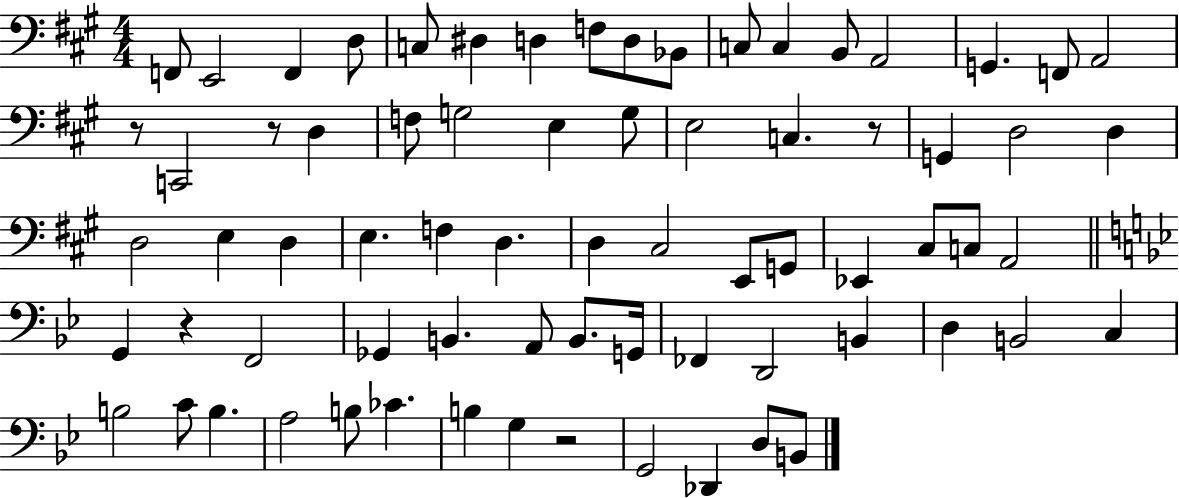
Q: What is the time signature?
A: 4/4